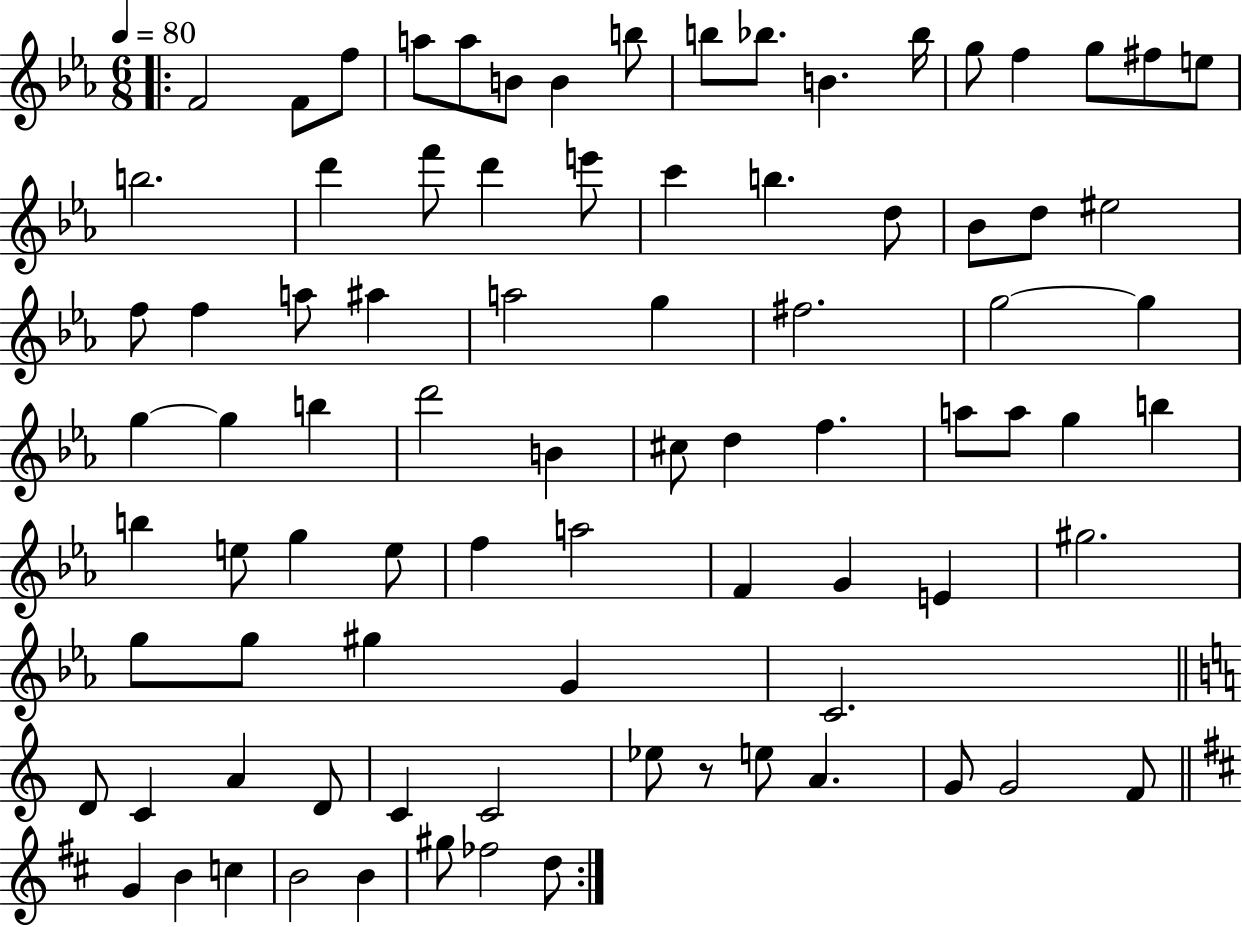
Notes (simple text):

F4/h F4/e F5/e A5/e A5/e B4/e B4/q B5/e B5/e Bb5/e. B4/q. Bb5/s G5/e F5/q G5/e F#5/e E5/e B5/h. D6/q F6/e D6/q E6/e C6/q B5/q. D5/e Bb4/e D5/e E#5/h F5/e F5/q A5/e A#5/q A5/h G5/q F#5/h. G5/h G5/q G5/q G5/q B5/q D6/h B4/q C#5/e D5/q F5/q. A5/e A5/e G5/q B5/q B5/q E5/e G5/q E5/e F5/q A5/h F4/q G4/q E4/q G#5/h. G5/e G5/e G#5/q G4/q C4/h. D4/e C4/q A4/q D4/e C4/q C4/h Eb5/e R/e E5/e A4/q. G4/e G4/h F4/e G4/q B4/q C5/q B4/h B4/q G#5/e Fb5/h D5/e